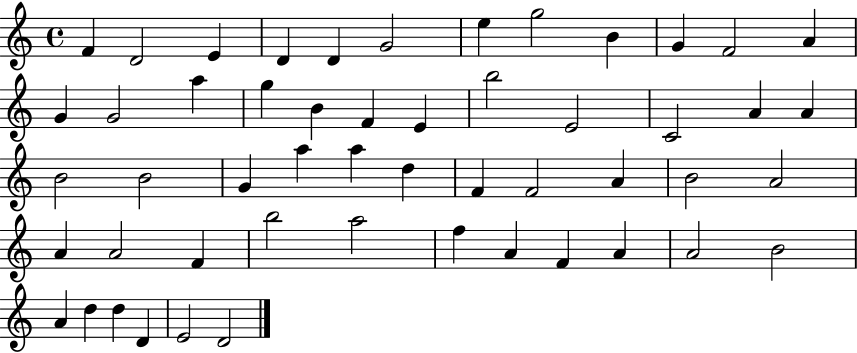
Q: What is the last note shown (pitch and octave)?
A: D4